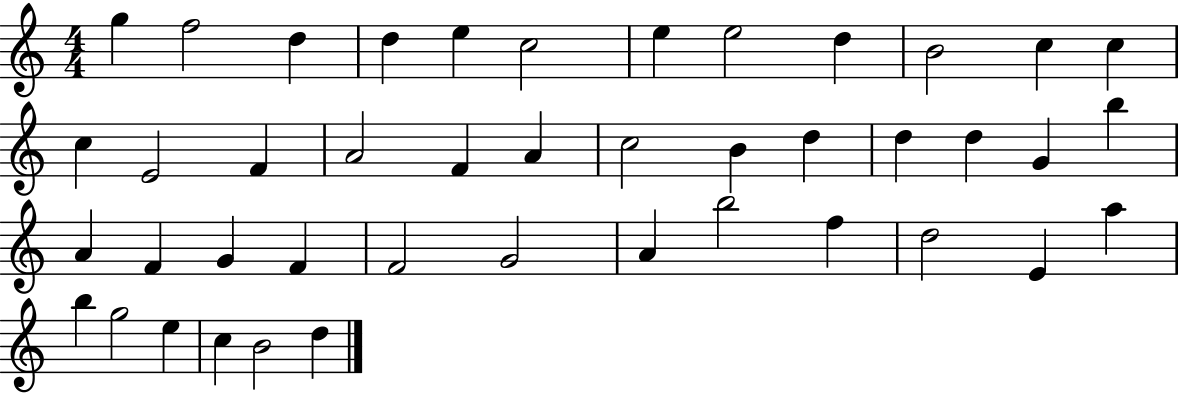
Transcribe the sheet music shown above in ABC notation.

X:1
T:
M:4/4
L:1/8
K:C
g2 f4 d2 | d2 e2 c4 | e2 e4 d2 | B4 c2 c2 |
c2 E4 F2 | A4 F2 A2 | c4 B2 d2 | d2 d2 G2 b2 |
A2 F2 G2 F2 | F4 G4 | A2 b4 f2 | d4 E2 a2 |
b2 g4 e2 | c2 B4 d2 |]